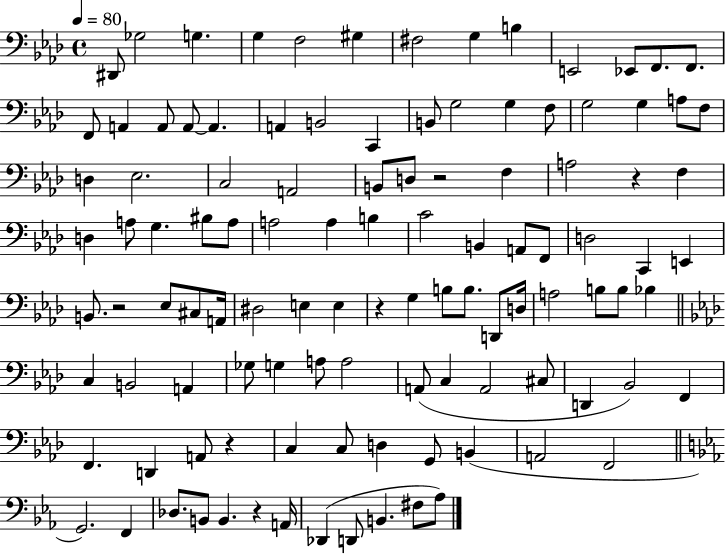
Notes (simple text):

D#2/e Gb3/h G3/q. G3/q F3/h G#3/q F#3/h G3/q B3/q E2/h Eb2/e F2/e. F2/e. F2/e A2/q A2/e A2/e A2/q. A2/q B2/h C2/q B2/e G3/h G3/q F3/e G3/h G3/q A3/e F3/e D3/q Eb3/h. C3/h A2/h B2/e D3/e R/h F3/q A3/h R/q F3/q D3/q A3/e G3/q. B#3/e A3/e A3/h A3/q B3/q C4/h B2/q A2/e F2/e D3/h C2/q E2/q B2/e. R/h Eb3/e C#3/e A2/s D#3/h E3/q E3/q R/q G3/q B3/e B3/e. D2/e D3/s A3/h B3/e B3/e Bb3/q C3/q B2/h A2/q Gb3/e G3/q A3/e A3/h A2/e C3/q A2/h C#3/e D2/q Bb2/h F2/q F2/q. D2/q A2/e R/q C3/q C3/e D3/q G2/e B2/q A2/h F2/h G2/h. F2/q Db3/e. B2/e B2/q. R/q A2/s Db2/q D2/e B2/q. F#3/e Ab3/e